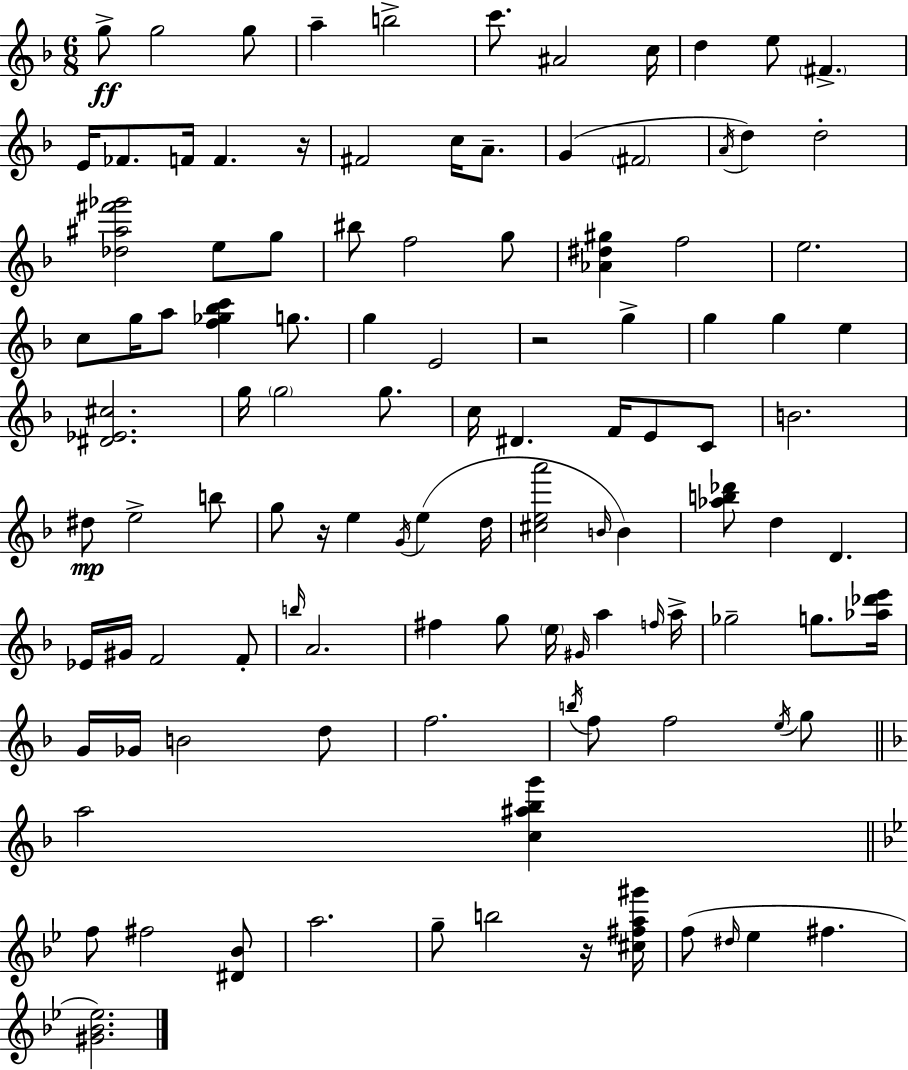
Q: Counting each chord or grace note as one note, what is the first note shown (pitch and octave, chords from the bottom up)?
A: G5